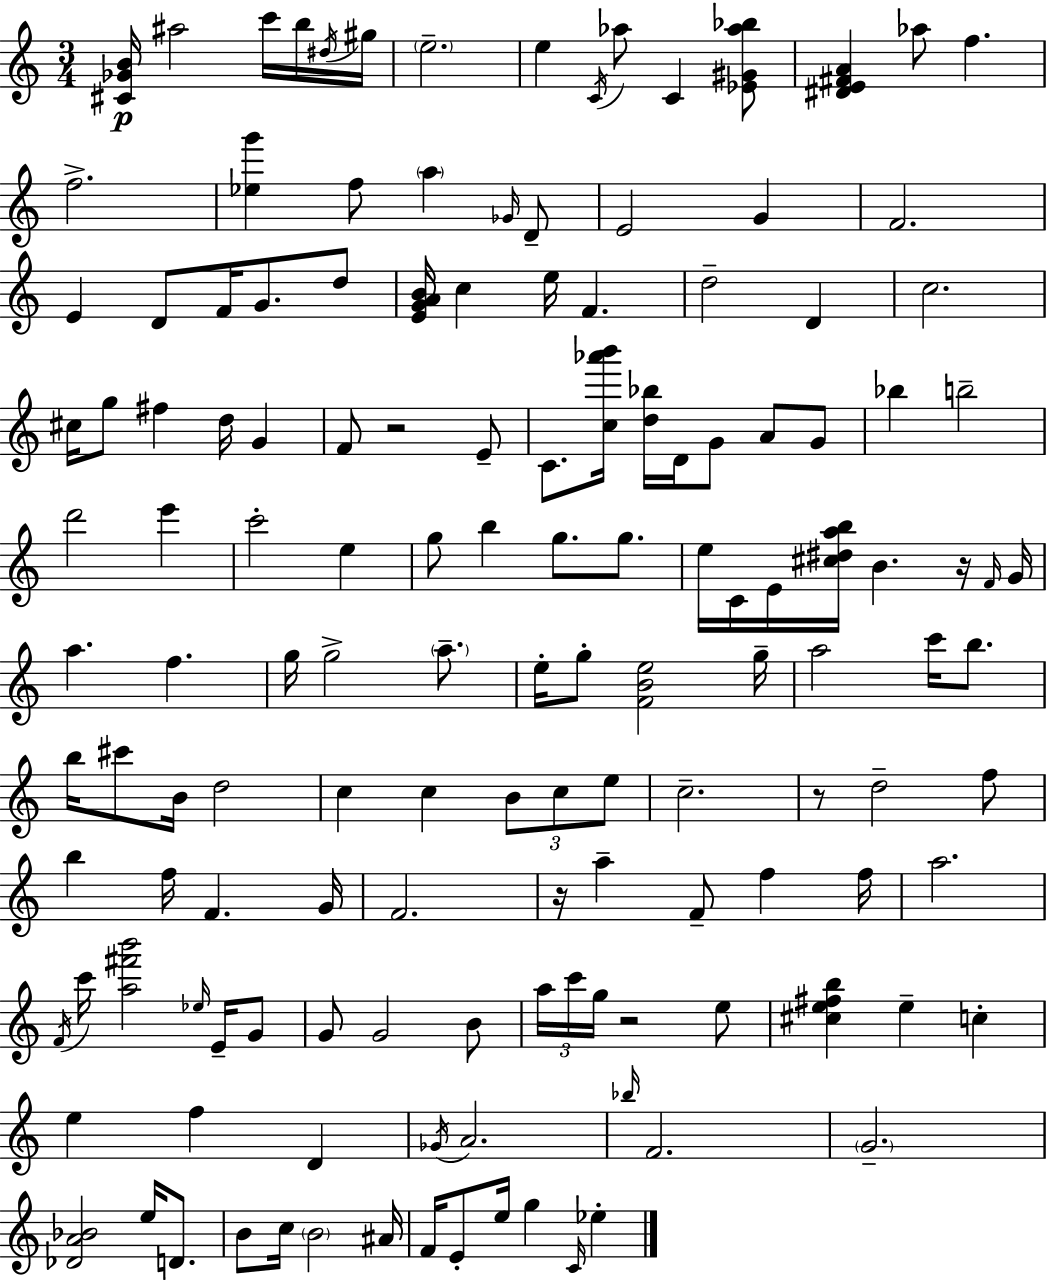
{
  \clef treble
  \numericTimeSignature
  \time 3/4
  \key a \minor
  <cis' ges' b'>16\p ais''2 c'''16 b''16 \acciaccatura { dis''16 } gis''16 | \parenthesize e''2.-- | e''4 \acciaccatura { c'16 } aes''8 c'4 <ees' gis' aes'' bes''>8 | <dis' e' fis' a'>4 aes''8 f''4. | \break f''2.-> | <ees'' g'''>4 f''8 \parenthesize a''4 \grace { ges'16 } d'8-- | e'2 g'4 | f'2. | \break e'4 d'8 f'16 g'8. d''8 | <e' g' a' b'>16 c''4 e''16 f'4. | d''2-- d'4 | c''2. | \break cis''16 g''8 fis''4 d''16 g'4 | f'8 r2 e'8-- | c'8. <c'' aes''' b'''>16 <d'' bes''>16 d'16 g'8 a'8 g'8 | bes''4 b''2-- | \break d'''2 e'''4 | c'''2-. e''4 | g''8 b''4 g''8. g''8. | e''16 c'16 e'16 <cis'' dis'' a'' b''>16 b'4. r16 \grace { f'16 } g'16 | \break a''4. f''4. | g''16 g''2-> \parenthesize a''8.-- | e''16-. g''8-. <f' b' e''>2 g''16-- | a''2 c'''16 b''8. | \break b''16 cis'''8 b'16 d''2 | c''4 c''4 \tuplet 3/2 { b'8 c''8 e''8 } | c''2.-- | r8 d''2-- f''8 | \break b''4 f''16 f'4. g'16 | f'2. | r16 a''4-- f'8-- f''4 f''16 | a''2. | \break \acciaccatura { f'16 } c'''16 <a'' fis''' b'''>2 \grace { ees''16 } e'16-- g'8 | g'8 g'2 b'8 | \tuplet 3/2 { a''16 c'''16 g''16 } r2 e''8 | <cis'' e'' fis'' b''>4 e''4-- c''4-. | \break e''4 f''4 d'4 | \acciaccatura { ges'16 } a'2. | \grace { bes''16 } f'2. | \parenthesize g'2.-- | \break <des' a' bes'>2 e''16 d'8. | b'8 c''16 \parenthesize b'2 ais'16 | f'16 e'8-. e''16 g''4 \grace { c'16 } ees''4-. | \bar "|."
}